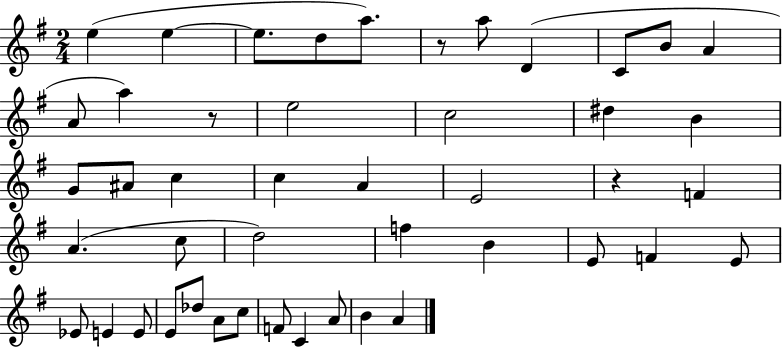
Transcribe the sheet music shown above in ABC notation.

X:1
T:
M:2/4
L:1/8
K:G
(e2 e2- | e3/2 d a3/2) | z a (D2 | C B A2 |
A a2) z | e4 | c4 | ^d2 B2 |
G ^A c2 | c2 A2 | E4 | z2 =F2 |
(A3 c | d4) | =f2 B2 | E =F2 E |
_E =E2 =E | E _d A c | =F C2 A | B2 A2 |]